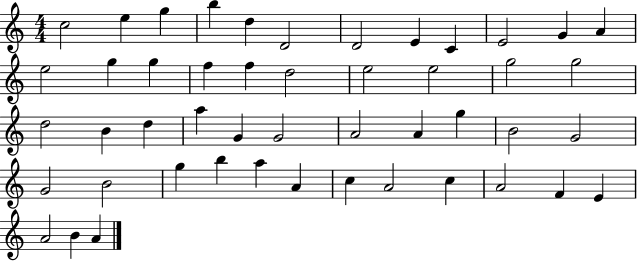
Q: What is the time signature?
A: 4/4